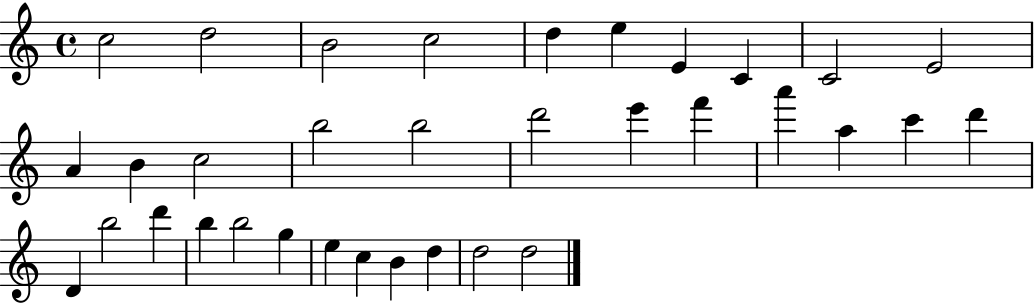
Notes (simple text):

C5/h D5/h B4/h C5/h D5/q E5/q E4/q C4/q C4/h E4/h A4/q B4/q C5/h B5/h B5/h D6/h E6/q F6/q A6/q A5/q C6/q D6/q D4/q B5/h D6/q B5/q B5/h G5/q E5/q C5/q B4/q D5/q D5/h D5/h